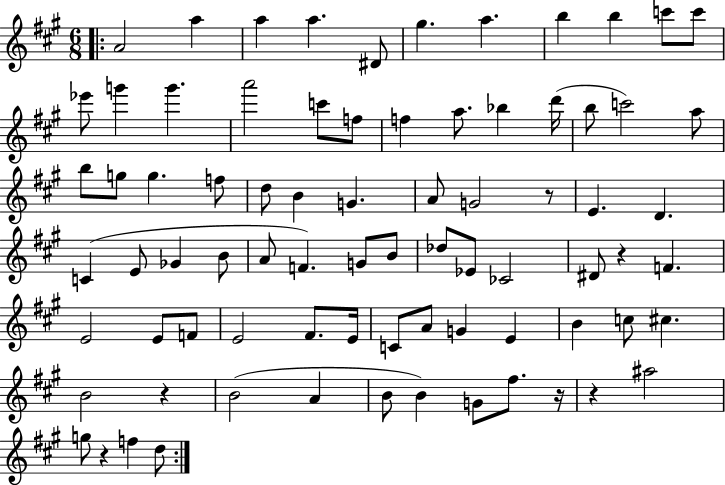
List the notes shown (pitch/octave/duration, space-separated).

A4/h A5/q A5/q A5/q. D#4/e G#5/q. A5/q. B5/q B5/q C6/e C6/e Eb6/e G6/q G6/q. A6/h C6/e F5/e F5/q A5/e. Bb5/q D6/s B5/e C6/h A5/e B5/e G5/e G5/q. F5/e D5/e B4/q G4/q. A4/e G4/h R/e E4/q. D4/q. C4/q E4/e Gb4/q B4/e A4/e F4/q. G4/e B4/e Db5/e Eb4/e Cb4/h D#4/e R/q F4/q. E4/h E4/e F4/e E4/h F#4/e. E4/s C4/e A4/e G4/q E4/q B4/q C5/e C#5/q. B4/h R/q B4/h A4/q B4/e B4/q G4/e F#5/e. R/s R/q A#5/h G5/e R/q F5/q D5/e